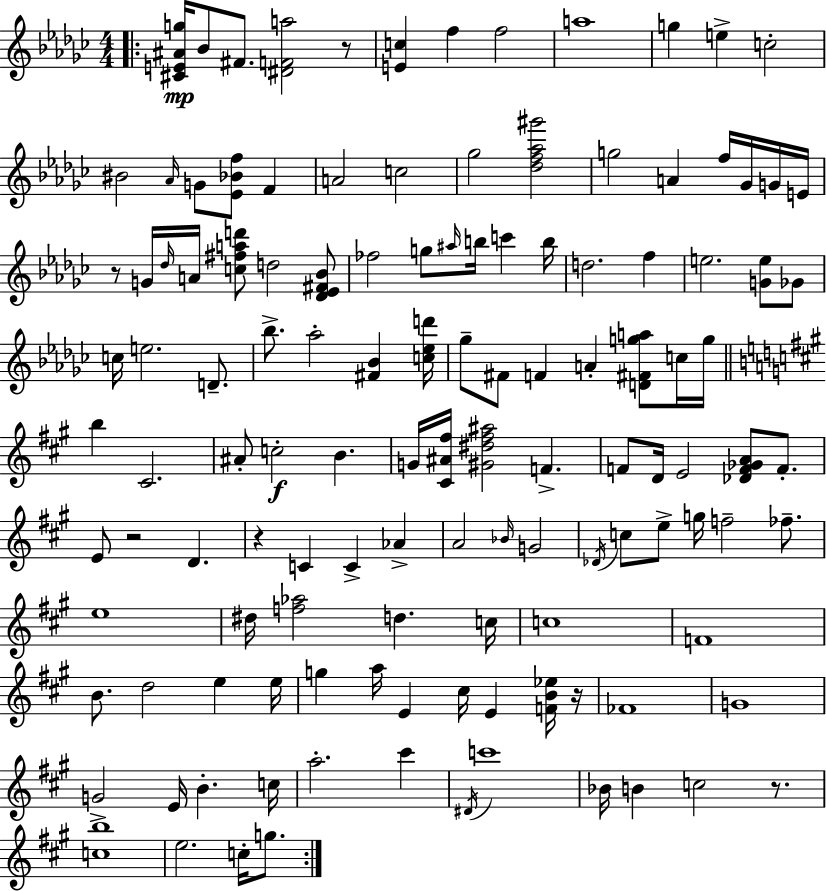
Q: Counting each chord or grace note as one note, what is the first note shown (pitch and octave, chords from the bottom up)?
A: [C#4,E4,A#4,G5]